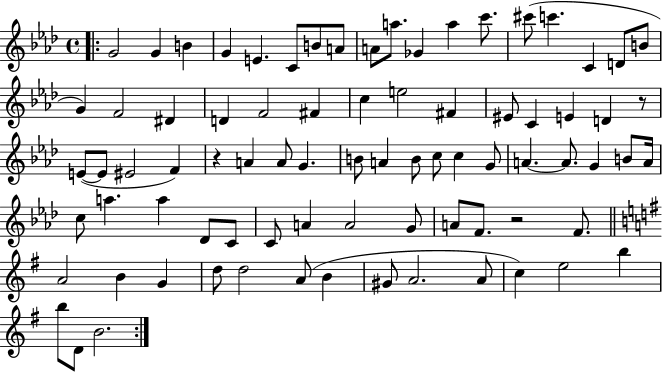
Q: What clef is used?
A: treble